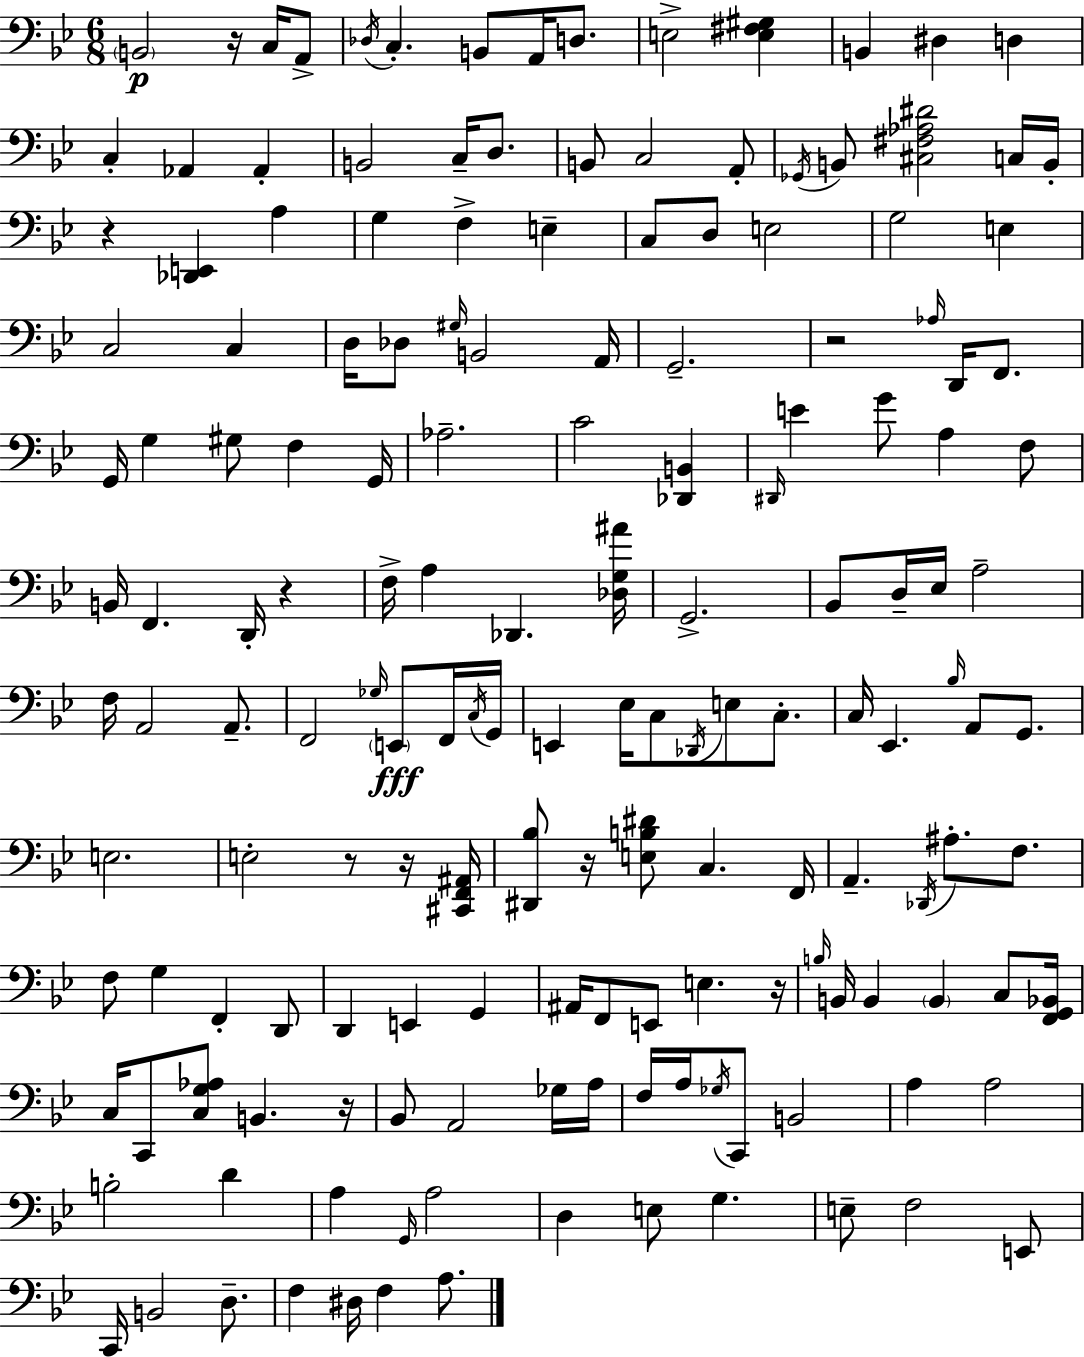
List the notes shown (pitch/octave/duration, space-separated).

B2/h R/s C3/s A2/e {Db3/s} C3/q. B2/e A2/s D3/e. E3/h [E3,F#3,G#3]/q B2/q D#3/q D3/q C3/q Ab2/q Ab2/q B2/h C3/s D3/e. B2/e C3/h A2/e {Gb2/s} B2/e [C#3,F#3,Ab3,D#4]/h C3/s B2/s R/q [Db2,E2]/q A3/q G3/q F3/q E3/q C3/e D3/e E3/h G3/h E3/q C3/h C3/q D3/s Db3/e {G#3/s} B2/h A2/s G2/h. R/h {Ab3/s} D2/s F2/e. G2/s G3/q G#3/e F3/q G2/s Ab3/h. C4/h [Db2,B2]/q {D#2/s} E4/q G4/e A3/q F3/e B2/s F2/q. D2/s R/q F3/s A3/q Db2/q. [Db3,G3,A#4]/s G2/h. Bb2/e D3/s Eb3/s A3/h F3/s A2/h A2/e. F2/h {Gb3/s} E2/e F2/s {C3/s} G2/s E2/q Eb3/s C3/e {Db2/s} E3/e C3/e. C3/s Eb2/q. {Bb3/s} A2/e G2/e. E3/h. E3/h R/e R/s [C#2,F2,A#2]/s [D#2,Bb3]/e R/s [E3,B3,D#4]/e C3/q. F2/s A2/q. {Db2/s} A#3/e. F3/e. F3/e G3/q F2/q D2/e D2/q E2/q G2/q A#2/s F2/e E2/e E3/q. R/s {B3/s} B2/s B2/q B2/q C3/e [F2,G2,Bb2]/s C3/s C2/e [C3,G3,Ab3]/e B2/q. R/s Bb2/e A2/h Gb3/s A3/s F3/s A3/s {Gb3/s} C2/e B2/h A3/q A3/h B3/h D4/q A3/q {G2/s} A3/h D3/q E3/e G3/q. E3/e F3/h E2/e C2/s B2/h D3/e. F3/q D#3/s F3/q A3/e.